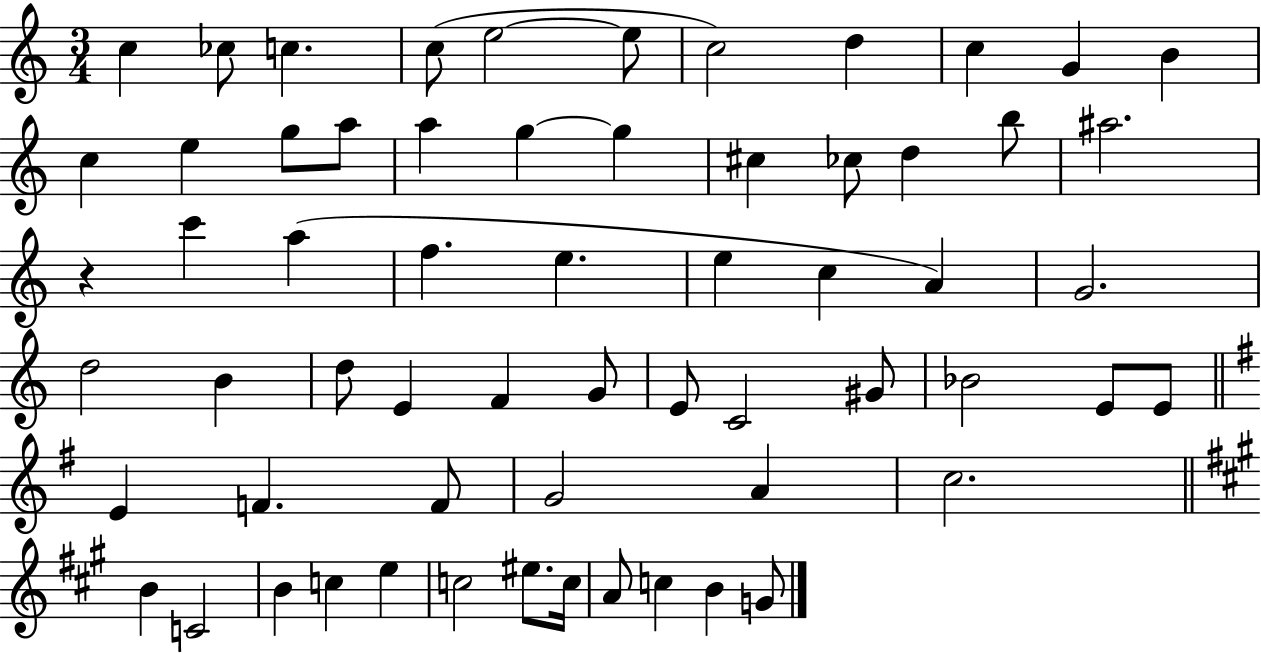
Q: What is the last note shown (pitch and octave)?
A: G4